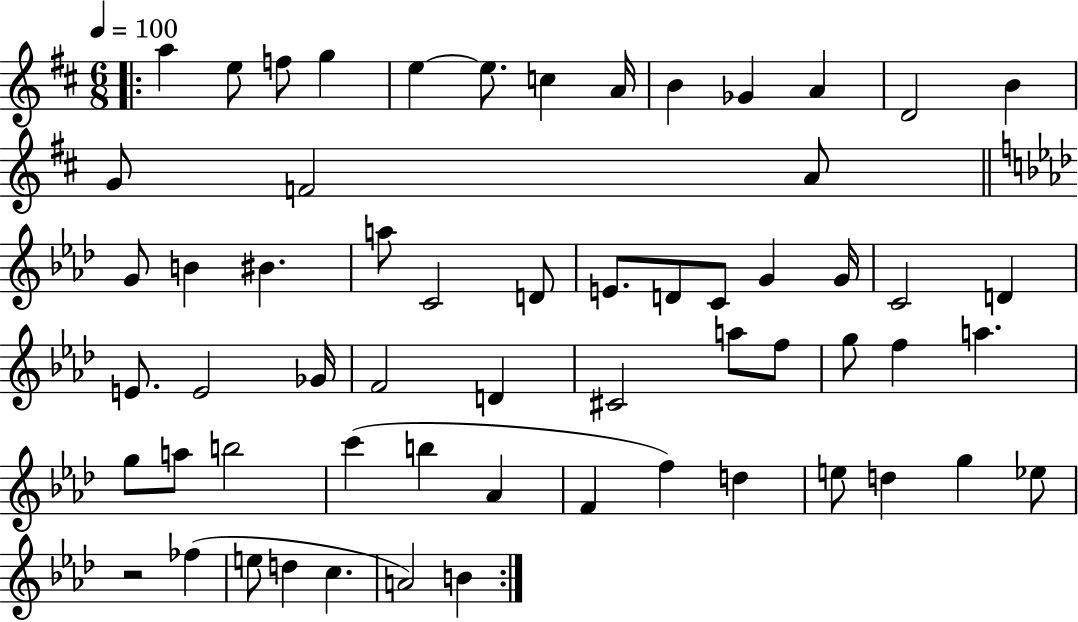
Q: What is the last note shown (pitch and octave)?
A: B4